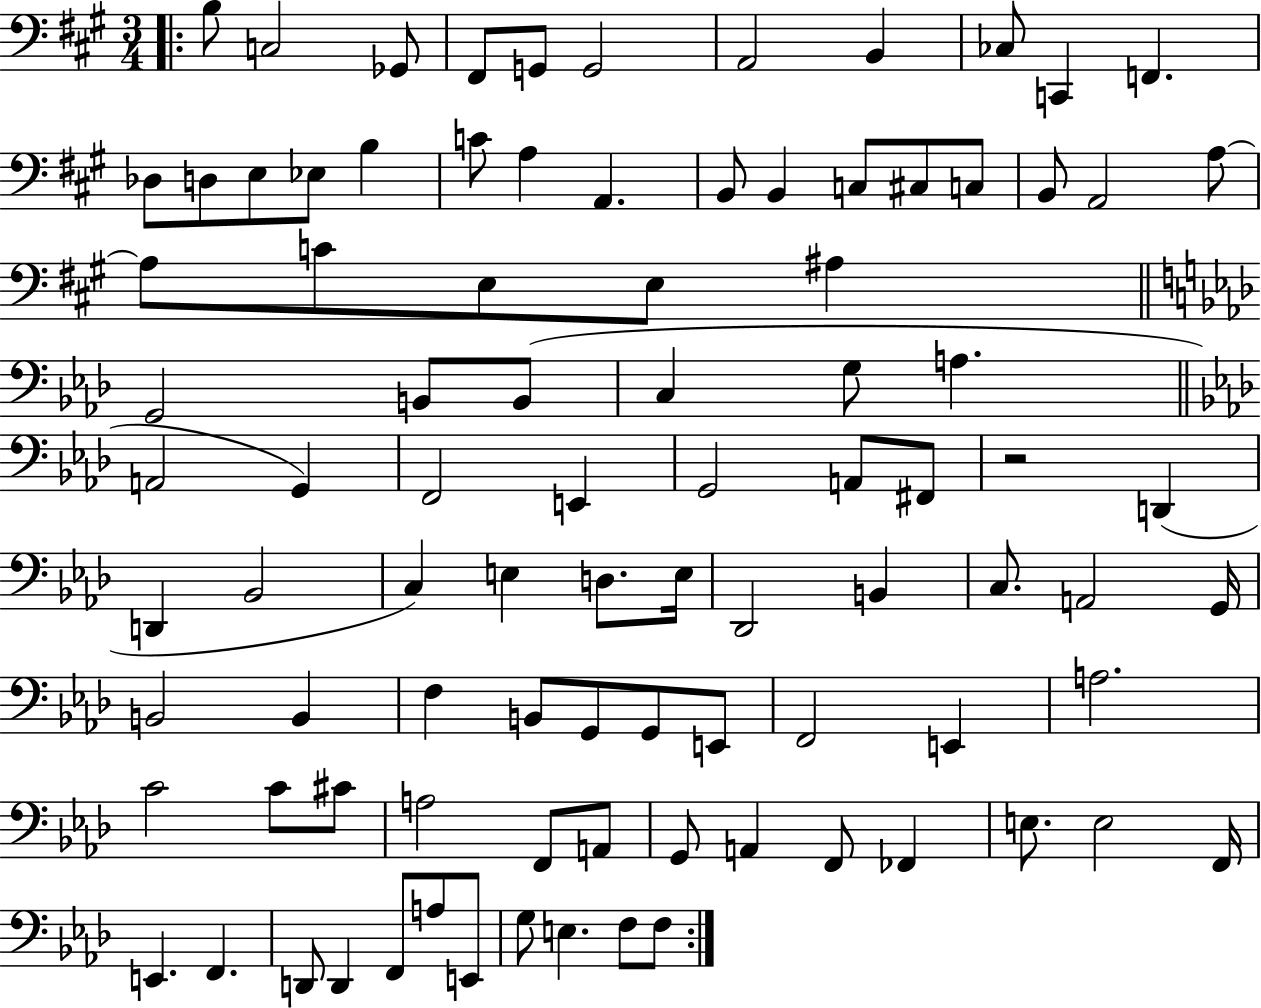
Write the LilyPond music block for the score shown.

{
  \clef bass
  \numericTimeSignature
  \time 3/4
  \key a \major
  \repeat volta 2 { \bar ".|:" b8 c2 ges,8 | fis,8 g,8 g,2 | a,2 b,4 | ces8 c,4 f,4. | \break des8 d8 e8 ees8 b4 | c'8 a4 a,4. | b,8 b,4 c8 cis8 c8 | b,8 a,2 a8~ | \break a8 c'8 e8 e8 ais4 | \bar "||" \break \key f \minor g,2 b,8 b,8( | c4 g8 a4. | \bar "||" \break \key aes \major a,2 g,4) | f,2 e,4 | g,2 a,8 fis,8 | r2 d,4( | \break d,4 bes,2 | c4) e4 d8. e16 | des,2 b,4 | c8. a,2 g,16 | \break b,2 b,4 | f4 b,8 g,8 g,8 e,8 | f,2 e,4 | a2. | \break c'2 c'8 cis'8 | a2 f,8 a,8 | g,8 a,4 f,8 fes,4 | e8. e2 f,16 | \break e,4. f,4. | d,8 d,4 f,8 a8 e,8 | g8 e4. f8 f8 | }
}